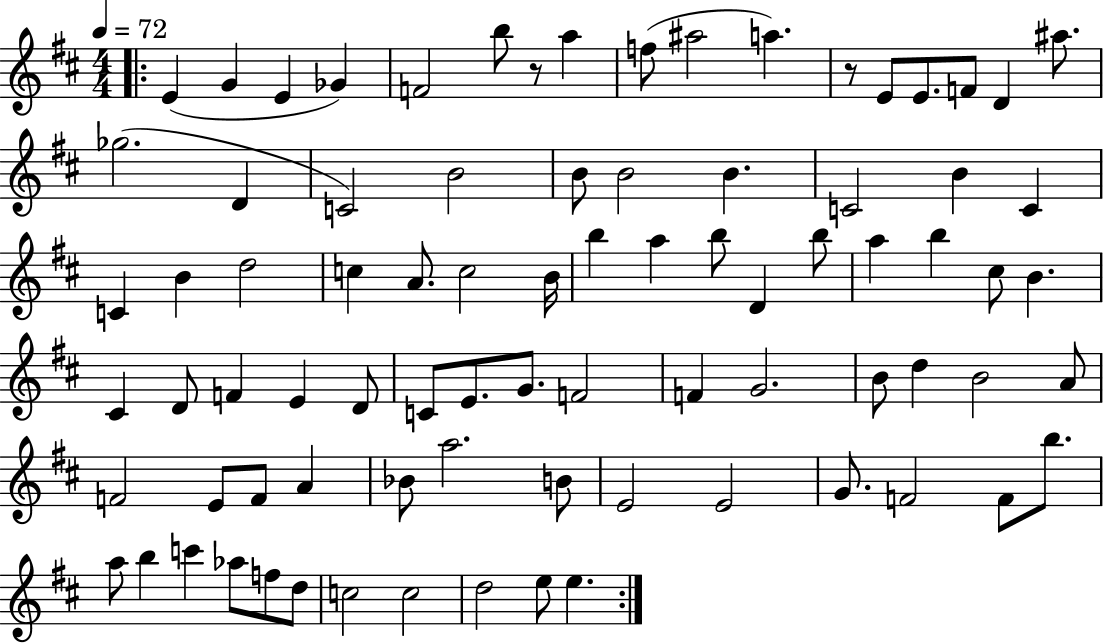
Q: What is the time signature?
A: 4/4